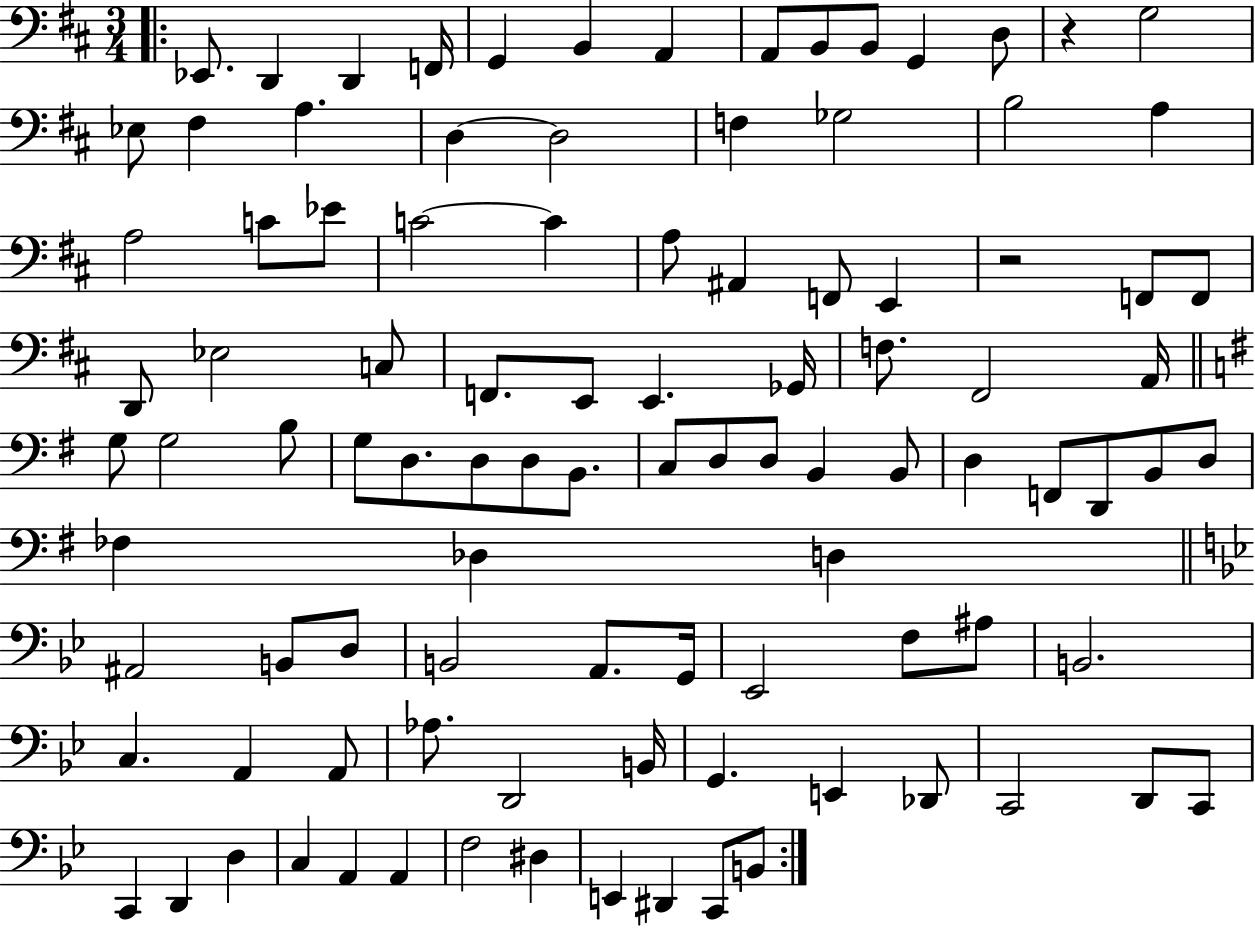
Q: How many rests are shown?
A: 2